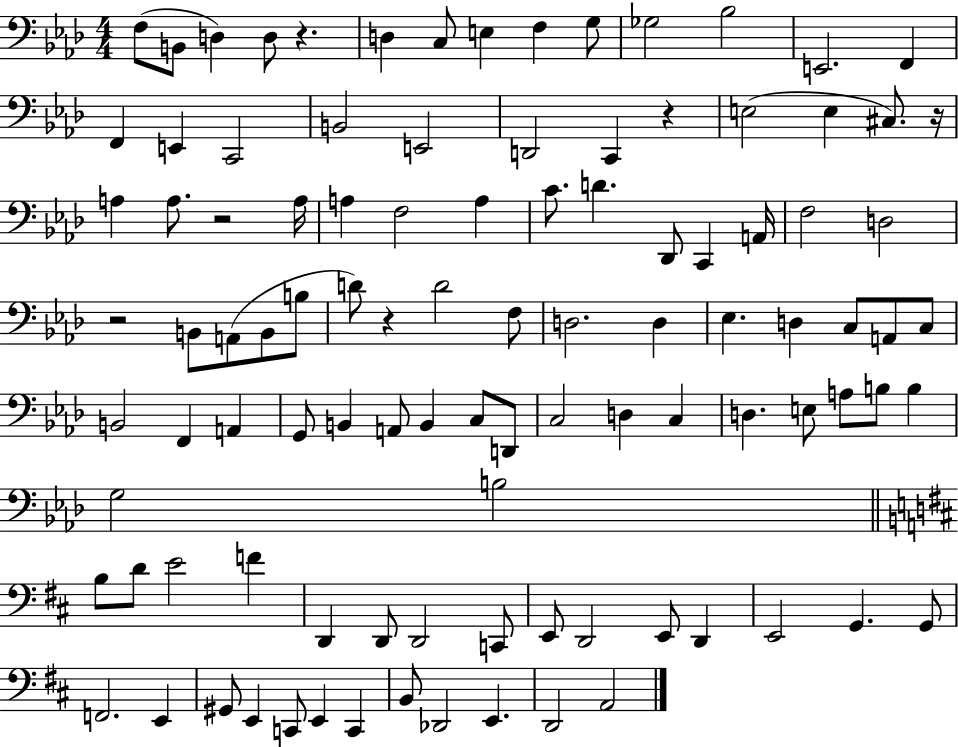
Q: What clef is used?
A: bass